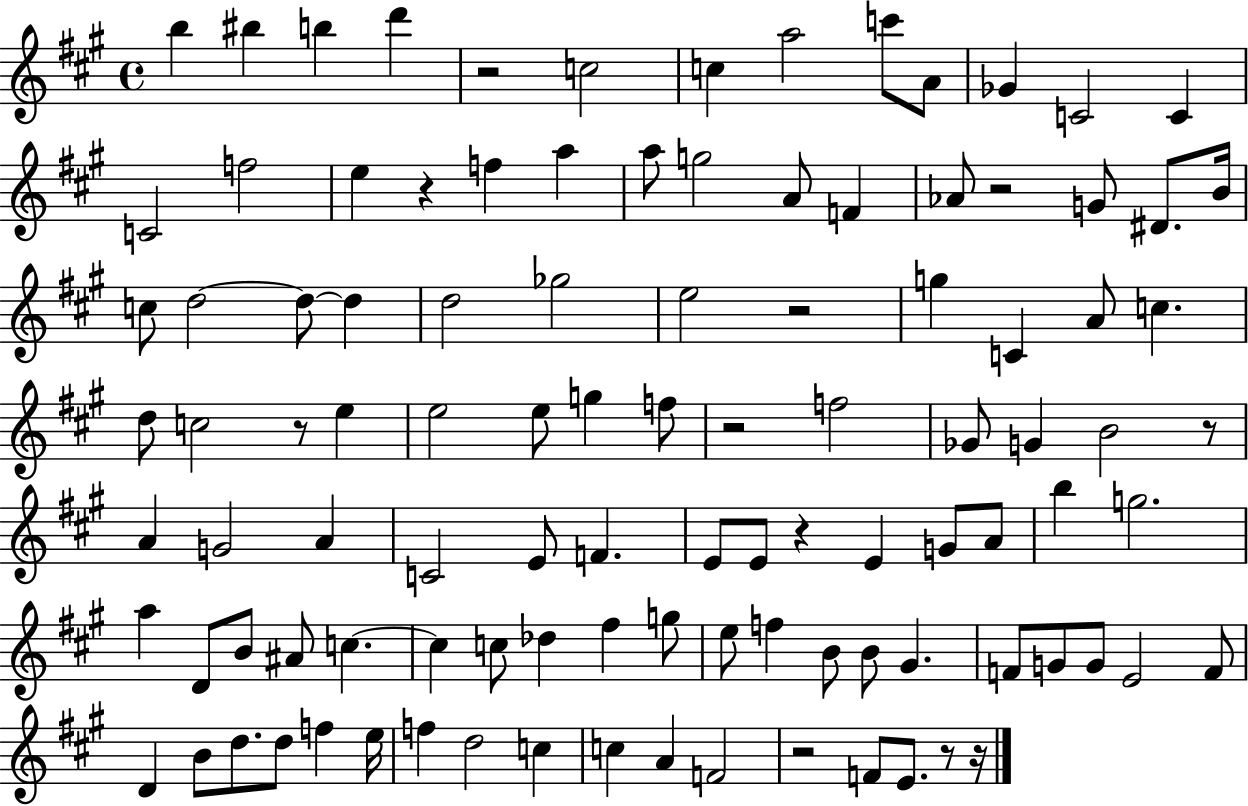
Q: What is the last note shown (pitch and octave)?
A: E4